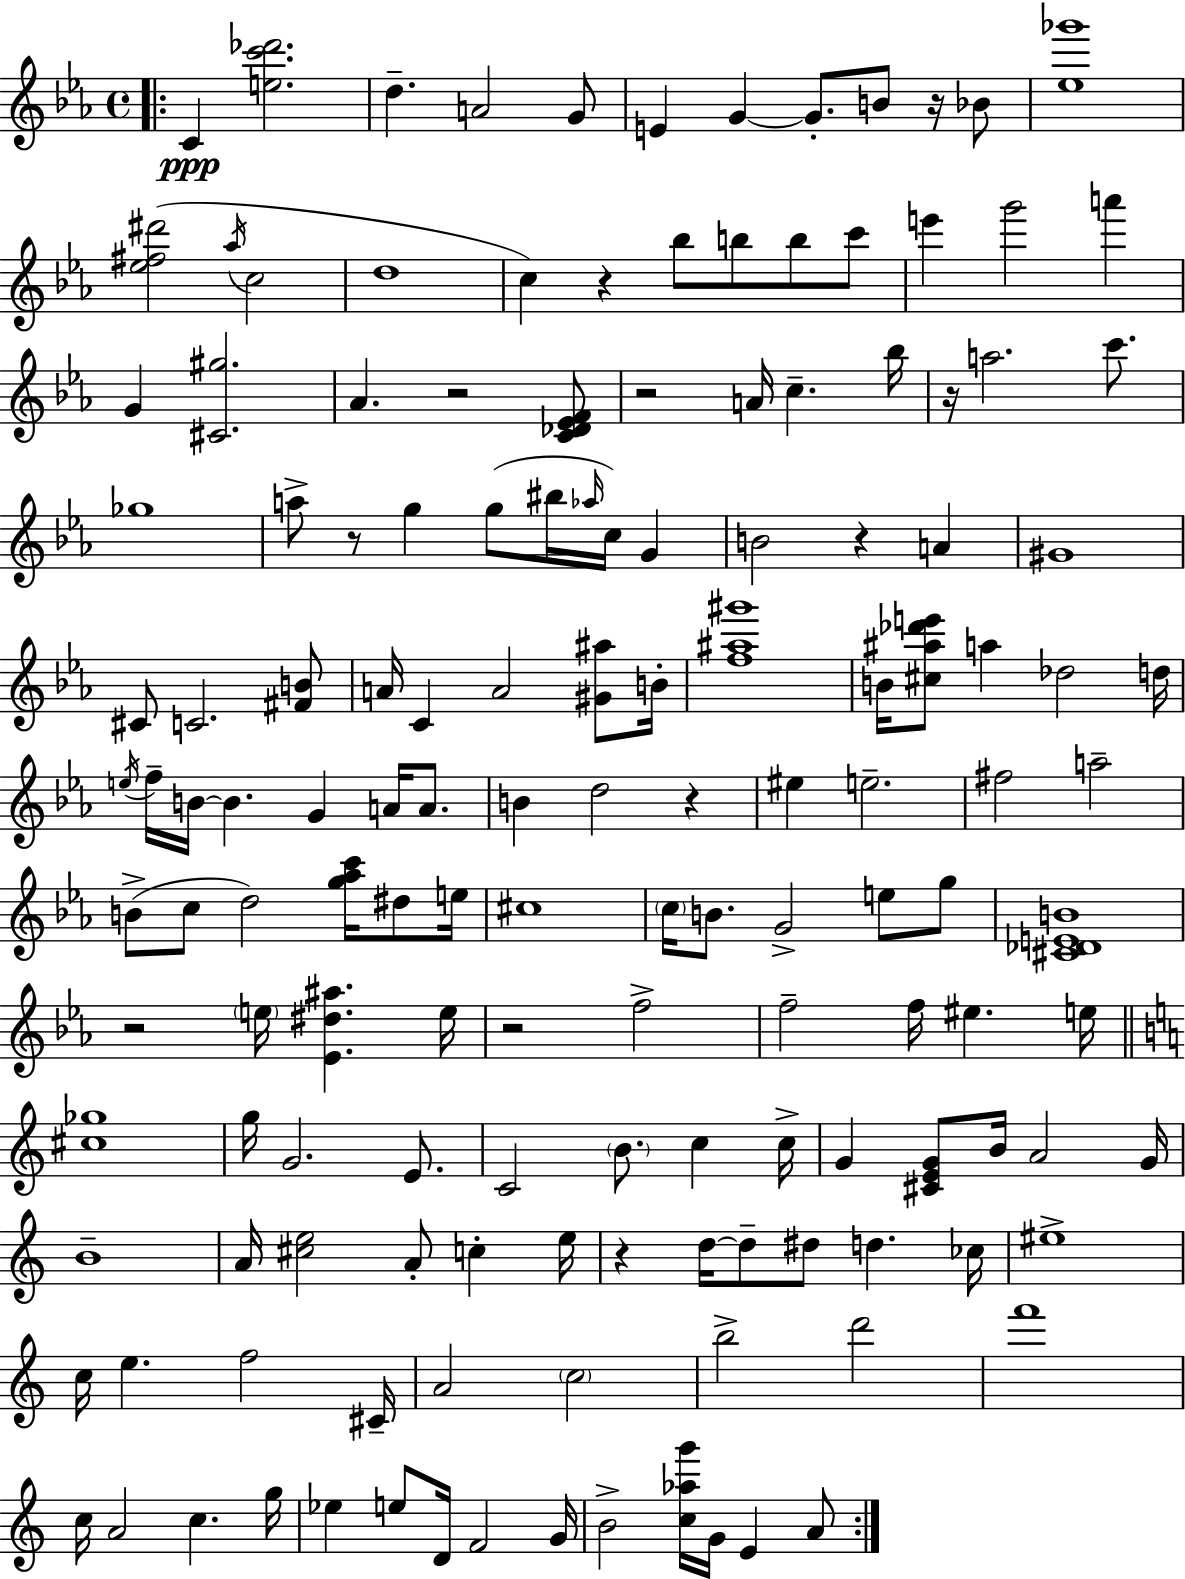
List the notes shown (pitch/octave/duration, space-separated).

C4/q [E5,C6,Db6]/h. D5/q. A4/h G4/e E4/q G4/q G4/e. B4/e R/s Bb4/e [Eb5,Gb6]/w [Eb5,F#5,D#6]/h {Ab5/s} C5/h D5/w C5/q R/q Bb5/e B5/e B5/e C6/e E6/q G6/h A6/q G4/q [C#4,G#5]/h. Ab4/q. R/h [C4,Db4,Eb4,F4]/e R/h A4/s C5/q. Bb5/s R/s A5/h. C6/e. Gb5/w A5/e R/e G5/q G5/e B#5/s {Ab5/s} C5/s G4/q B4/h R/q A4/q G#4/w C#4/e C4/h. [F#4,B4]/e A4/s C4/q A4/h [G#4,A#5]/e B4/s [F5,A#5,G#6]/w B4/s [C#5,A#5,Db6,E6]/e A5/q Db5/h D5/s {E5/s} F5/s B4/s B4/q. G4/q A4/s A4/e. B4/q D5/h R/q E#5/q E5/h. F#5/h A5/h B4/e C5/e D5/h [G5,Ab5,C6]/s D#5/e E5/s C#5/w C5/s B4/e. G4/h E5/e G5/e [C#4,Db4,E4,B4]/w R/h E5/s [Eb4,D#5,A#5]/q. E5/s R/h F5/h F5/h F5/s E#5/q. E5/s [C#5,Gb5]/w G5/s G4/h. E4/e. C4/h B4/e. C5/q C5/s G4/q [C#4,E4,G4]/e B4/s A4/h G4/s B4/w A4/s [C#5,E5]/h A4/e C5/q E5/s R/q D5/s D5/e D#5/e D5/q. Cb5/s E#5/w C5/s E5/q. F5/h C#4/s A4/h C5/h B5/h D6/h F6/w C5/s A4/h C5/q. G5/s Eb5/q E5/e D4/s F4/h G4/s B4/h [C5,Ab5,G6]/s G4/s E4/q A4/e